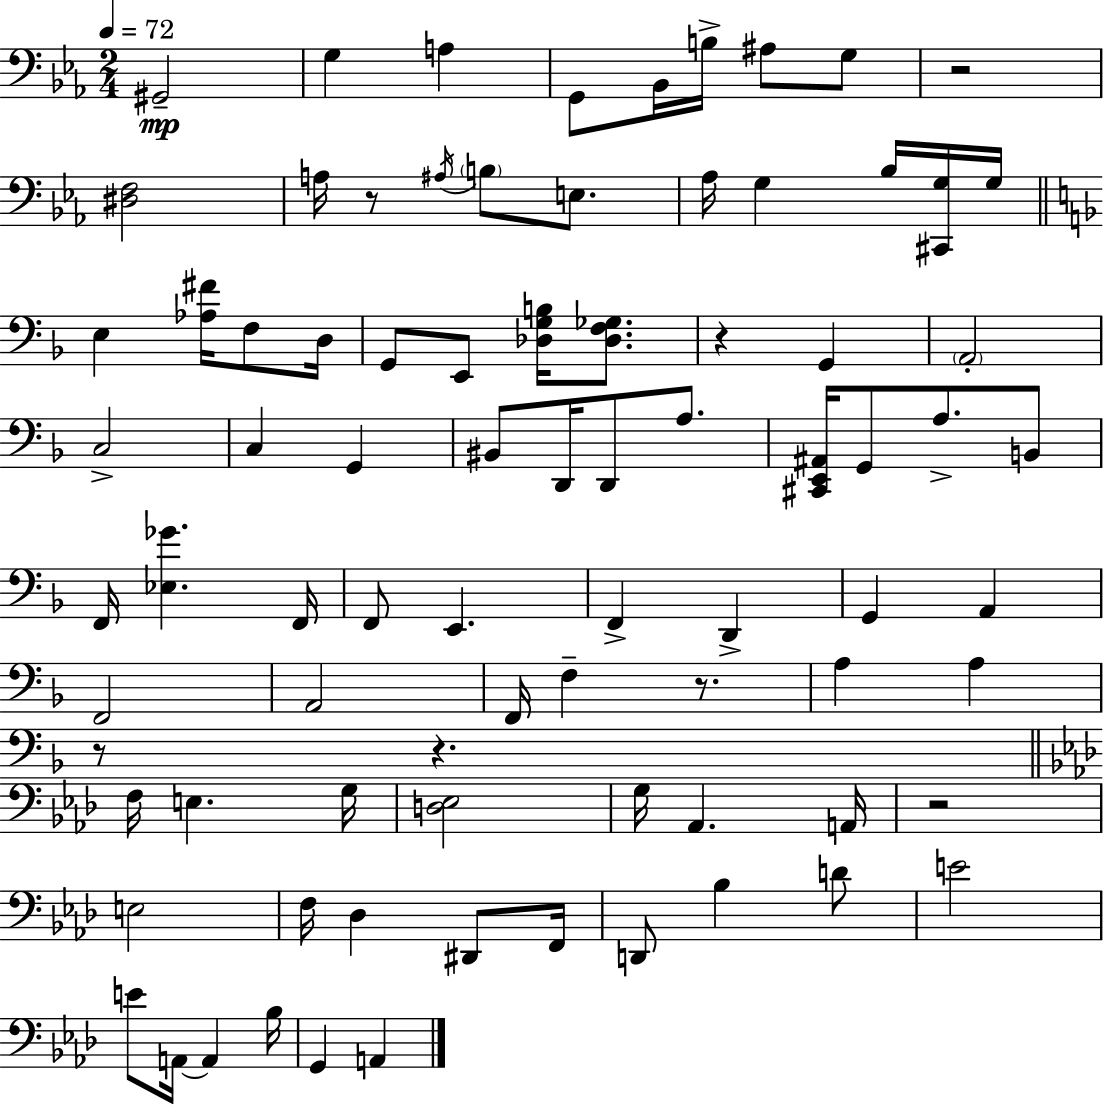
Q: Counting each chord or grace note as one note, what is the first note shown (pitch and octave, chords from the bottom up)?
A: G#2